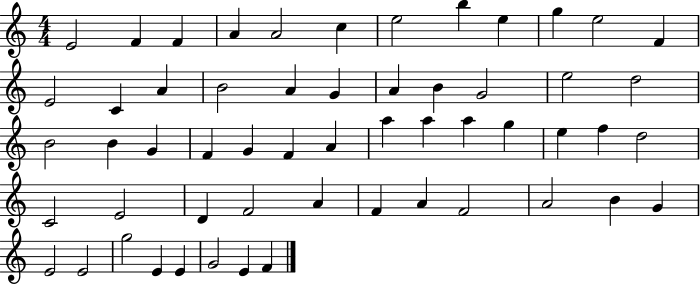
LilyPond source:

{
  \clef treble
  \numericTimeSignature
  \time 4/4
  \key c \major
  e'2 f'4 f'4 | a'4 a'2 c''4 | e''2 b''4 e''4 | g''4 e''2 f'4 | \break e'2 c'4 a'4 | b'2 a'4 g'4 | a'4 b'4 g'2 | e''2 d''2 | \break b'2 b'4 g'4 | f'4 g'4 f'4 a'4 | a''4 a''4 a''4 g''4 | e''4 f''4 d''2 | \break c'2 e'2 | d'4 f'2 a'4 | f'4 a'4 f'2 | a'2 b'4 g'4 | \break e'2 e'2 | g''2 e'4 e'4 | g'2 e'4 f'4 | \bar "|."
}